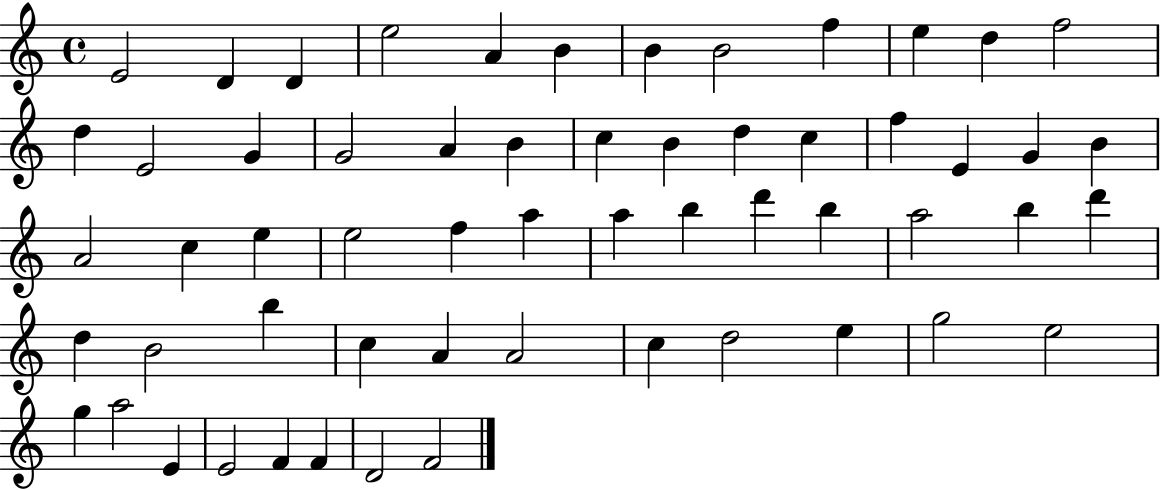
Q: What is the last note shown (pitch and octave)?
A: F4